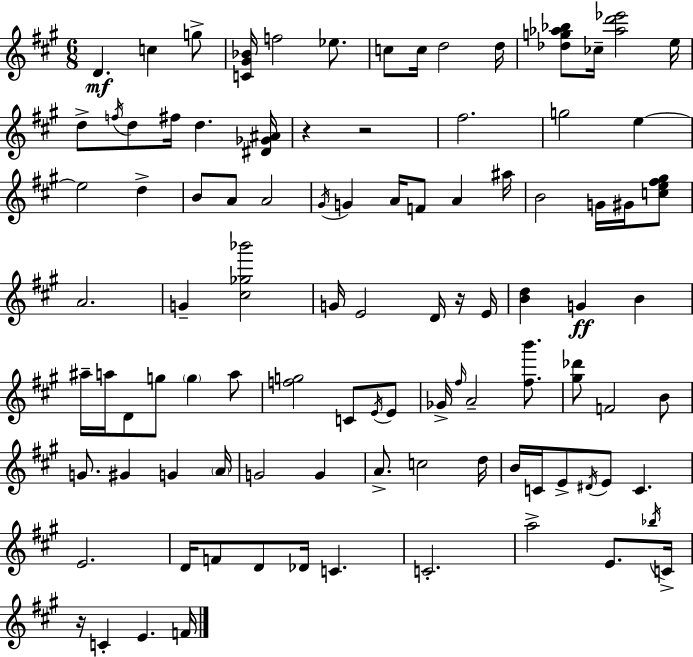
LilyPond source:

{
  \clef treble
  \numericTimeSignature
  \time 6/8
  \key a \major
  d'4.\mf c''4 g''8-> | <c' gis' bes'>16 f''2 ees''8. | c''8 c''16 d''2 d''16 | <des'' g'' aes'' bes''>8 ces''16-- <aes'' d''' ees'''>2 e''16 | \break d''8-> \acciaccatura { f''16 } d''8 fis''16 d''4. <dis' ges' ais'>16 | r4 r2 | fis''2. | g''2 e''4~ | \break e''2 d''4-> | b'8 a'8 a'2 | \acciaccatura { gis'16 } g'4 a'16 f'8 a'4 ais''16 | b'2 g'16 gis'16 <c'' e'' fis'' gis''>8 | \break a'2. | g'4-- <cis'' ges'' bes'''>2 | g'16 e'2 d'16 r16 e'16 | <b' d''>4 g'4\ff b'4 | \break ais''16-- a''16 d'8 g''8 \parenthesize g''4 a''8 | <f'' g''>2 c'8 \acciaccatura { e'16 } e'8 | ges'16-> \grace { fis''16 } a'2-- <fis'' b'''>8. | <gis'' des'''>8 f'2 b'8 | \break g'8. gis'4 g'4 \parenthesize a'16 | g'2 g'4 | a'8.-> c''2 d''16 | b'16 c'16 e'8-> \acciaccatura { dis'16 } e'8 c'4. | \break e'2. | d'16 f'8 d'8 des'16 c'4. | c'2.-. | a''2-> e'8. \acciaccatura { bes''16 } c'16-> | \break r16 c'4-. e'4. f'16 | \bar "|."
}